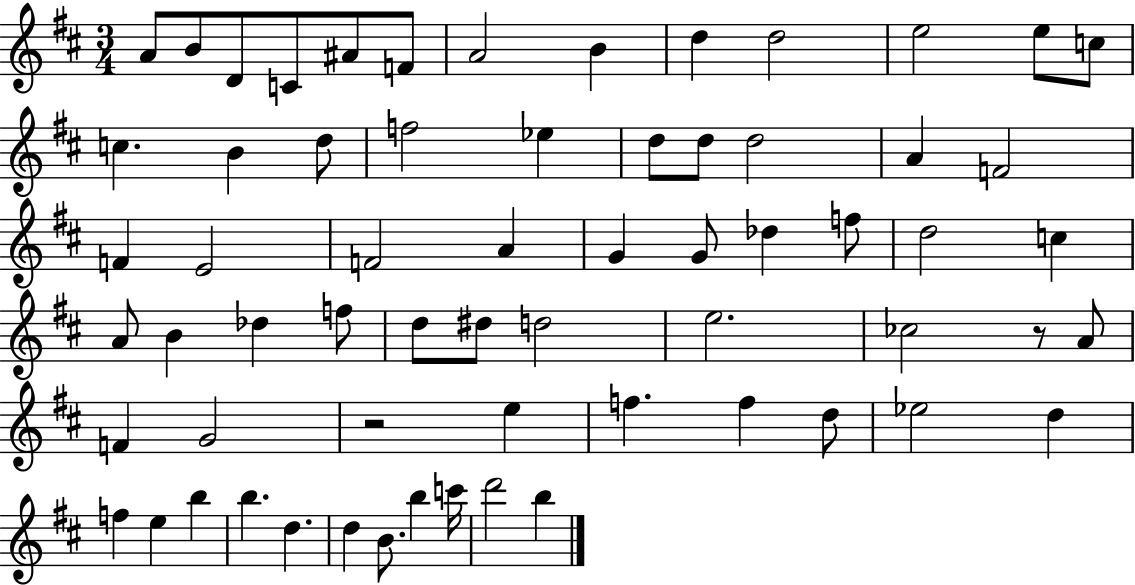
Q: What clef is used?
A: treble